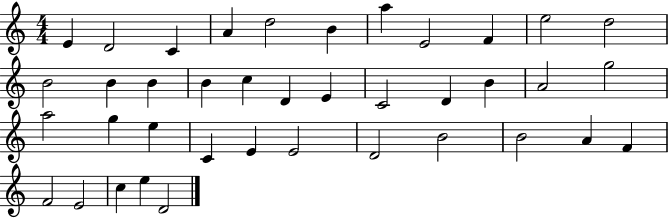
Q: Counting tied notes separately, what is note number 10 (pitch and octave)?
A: E5